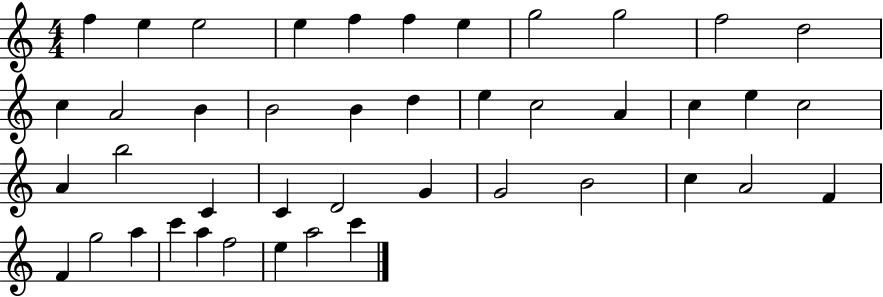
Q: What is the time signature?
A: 4/4